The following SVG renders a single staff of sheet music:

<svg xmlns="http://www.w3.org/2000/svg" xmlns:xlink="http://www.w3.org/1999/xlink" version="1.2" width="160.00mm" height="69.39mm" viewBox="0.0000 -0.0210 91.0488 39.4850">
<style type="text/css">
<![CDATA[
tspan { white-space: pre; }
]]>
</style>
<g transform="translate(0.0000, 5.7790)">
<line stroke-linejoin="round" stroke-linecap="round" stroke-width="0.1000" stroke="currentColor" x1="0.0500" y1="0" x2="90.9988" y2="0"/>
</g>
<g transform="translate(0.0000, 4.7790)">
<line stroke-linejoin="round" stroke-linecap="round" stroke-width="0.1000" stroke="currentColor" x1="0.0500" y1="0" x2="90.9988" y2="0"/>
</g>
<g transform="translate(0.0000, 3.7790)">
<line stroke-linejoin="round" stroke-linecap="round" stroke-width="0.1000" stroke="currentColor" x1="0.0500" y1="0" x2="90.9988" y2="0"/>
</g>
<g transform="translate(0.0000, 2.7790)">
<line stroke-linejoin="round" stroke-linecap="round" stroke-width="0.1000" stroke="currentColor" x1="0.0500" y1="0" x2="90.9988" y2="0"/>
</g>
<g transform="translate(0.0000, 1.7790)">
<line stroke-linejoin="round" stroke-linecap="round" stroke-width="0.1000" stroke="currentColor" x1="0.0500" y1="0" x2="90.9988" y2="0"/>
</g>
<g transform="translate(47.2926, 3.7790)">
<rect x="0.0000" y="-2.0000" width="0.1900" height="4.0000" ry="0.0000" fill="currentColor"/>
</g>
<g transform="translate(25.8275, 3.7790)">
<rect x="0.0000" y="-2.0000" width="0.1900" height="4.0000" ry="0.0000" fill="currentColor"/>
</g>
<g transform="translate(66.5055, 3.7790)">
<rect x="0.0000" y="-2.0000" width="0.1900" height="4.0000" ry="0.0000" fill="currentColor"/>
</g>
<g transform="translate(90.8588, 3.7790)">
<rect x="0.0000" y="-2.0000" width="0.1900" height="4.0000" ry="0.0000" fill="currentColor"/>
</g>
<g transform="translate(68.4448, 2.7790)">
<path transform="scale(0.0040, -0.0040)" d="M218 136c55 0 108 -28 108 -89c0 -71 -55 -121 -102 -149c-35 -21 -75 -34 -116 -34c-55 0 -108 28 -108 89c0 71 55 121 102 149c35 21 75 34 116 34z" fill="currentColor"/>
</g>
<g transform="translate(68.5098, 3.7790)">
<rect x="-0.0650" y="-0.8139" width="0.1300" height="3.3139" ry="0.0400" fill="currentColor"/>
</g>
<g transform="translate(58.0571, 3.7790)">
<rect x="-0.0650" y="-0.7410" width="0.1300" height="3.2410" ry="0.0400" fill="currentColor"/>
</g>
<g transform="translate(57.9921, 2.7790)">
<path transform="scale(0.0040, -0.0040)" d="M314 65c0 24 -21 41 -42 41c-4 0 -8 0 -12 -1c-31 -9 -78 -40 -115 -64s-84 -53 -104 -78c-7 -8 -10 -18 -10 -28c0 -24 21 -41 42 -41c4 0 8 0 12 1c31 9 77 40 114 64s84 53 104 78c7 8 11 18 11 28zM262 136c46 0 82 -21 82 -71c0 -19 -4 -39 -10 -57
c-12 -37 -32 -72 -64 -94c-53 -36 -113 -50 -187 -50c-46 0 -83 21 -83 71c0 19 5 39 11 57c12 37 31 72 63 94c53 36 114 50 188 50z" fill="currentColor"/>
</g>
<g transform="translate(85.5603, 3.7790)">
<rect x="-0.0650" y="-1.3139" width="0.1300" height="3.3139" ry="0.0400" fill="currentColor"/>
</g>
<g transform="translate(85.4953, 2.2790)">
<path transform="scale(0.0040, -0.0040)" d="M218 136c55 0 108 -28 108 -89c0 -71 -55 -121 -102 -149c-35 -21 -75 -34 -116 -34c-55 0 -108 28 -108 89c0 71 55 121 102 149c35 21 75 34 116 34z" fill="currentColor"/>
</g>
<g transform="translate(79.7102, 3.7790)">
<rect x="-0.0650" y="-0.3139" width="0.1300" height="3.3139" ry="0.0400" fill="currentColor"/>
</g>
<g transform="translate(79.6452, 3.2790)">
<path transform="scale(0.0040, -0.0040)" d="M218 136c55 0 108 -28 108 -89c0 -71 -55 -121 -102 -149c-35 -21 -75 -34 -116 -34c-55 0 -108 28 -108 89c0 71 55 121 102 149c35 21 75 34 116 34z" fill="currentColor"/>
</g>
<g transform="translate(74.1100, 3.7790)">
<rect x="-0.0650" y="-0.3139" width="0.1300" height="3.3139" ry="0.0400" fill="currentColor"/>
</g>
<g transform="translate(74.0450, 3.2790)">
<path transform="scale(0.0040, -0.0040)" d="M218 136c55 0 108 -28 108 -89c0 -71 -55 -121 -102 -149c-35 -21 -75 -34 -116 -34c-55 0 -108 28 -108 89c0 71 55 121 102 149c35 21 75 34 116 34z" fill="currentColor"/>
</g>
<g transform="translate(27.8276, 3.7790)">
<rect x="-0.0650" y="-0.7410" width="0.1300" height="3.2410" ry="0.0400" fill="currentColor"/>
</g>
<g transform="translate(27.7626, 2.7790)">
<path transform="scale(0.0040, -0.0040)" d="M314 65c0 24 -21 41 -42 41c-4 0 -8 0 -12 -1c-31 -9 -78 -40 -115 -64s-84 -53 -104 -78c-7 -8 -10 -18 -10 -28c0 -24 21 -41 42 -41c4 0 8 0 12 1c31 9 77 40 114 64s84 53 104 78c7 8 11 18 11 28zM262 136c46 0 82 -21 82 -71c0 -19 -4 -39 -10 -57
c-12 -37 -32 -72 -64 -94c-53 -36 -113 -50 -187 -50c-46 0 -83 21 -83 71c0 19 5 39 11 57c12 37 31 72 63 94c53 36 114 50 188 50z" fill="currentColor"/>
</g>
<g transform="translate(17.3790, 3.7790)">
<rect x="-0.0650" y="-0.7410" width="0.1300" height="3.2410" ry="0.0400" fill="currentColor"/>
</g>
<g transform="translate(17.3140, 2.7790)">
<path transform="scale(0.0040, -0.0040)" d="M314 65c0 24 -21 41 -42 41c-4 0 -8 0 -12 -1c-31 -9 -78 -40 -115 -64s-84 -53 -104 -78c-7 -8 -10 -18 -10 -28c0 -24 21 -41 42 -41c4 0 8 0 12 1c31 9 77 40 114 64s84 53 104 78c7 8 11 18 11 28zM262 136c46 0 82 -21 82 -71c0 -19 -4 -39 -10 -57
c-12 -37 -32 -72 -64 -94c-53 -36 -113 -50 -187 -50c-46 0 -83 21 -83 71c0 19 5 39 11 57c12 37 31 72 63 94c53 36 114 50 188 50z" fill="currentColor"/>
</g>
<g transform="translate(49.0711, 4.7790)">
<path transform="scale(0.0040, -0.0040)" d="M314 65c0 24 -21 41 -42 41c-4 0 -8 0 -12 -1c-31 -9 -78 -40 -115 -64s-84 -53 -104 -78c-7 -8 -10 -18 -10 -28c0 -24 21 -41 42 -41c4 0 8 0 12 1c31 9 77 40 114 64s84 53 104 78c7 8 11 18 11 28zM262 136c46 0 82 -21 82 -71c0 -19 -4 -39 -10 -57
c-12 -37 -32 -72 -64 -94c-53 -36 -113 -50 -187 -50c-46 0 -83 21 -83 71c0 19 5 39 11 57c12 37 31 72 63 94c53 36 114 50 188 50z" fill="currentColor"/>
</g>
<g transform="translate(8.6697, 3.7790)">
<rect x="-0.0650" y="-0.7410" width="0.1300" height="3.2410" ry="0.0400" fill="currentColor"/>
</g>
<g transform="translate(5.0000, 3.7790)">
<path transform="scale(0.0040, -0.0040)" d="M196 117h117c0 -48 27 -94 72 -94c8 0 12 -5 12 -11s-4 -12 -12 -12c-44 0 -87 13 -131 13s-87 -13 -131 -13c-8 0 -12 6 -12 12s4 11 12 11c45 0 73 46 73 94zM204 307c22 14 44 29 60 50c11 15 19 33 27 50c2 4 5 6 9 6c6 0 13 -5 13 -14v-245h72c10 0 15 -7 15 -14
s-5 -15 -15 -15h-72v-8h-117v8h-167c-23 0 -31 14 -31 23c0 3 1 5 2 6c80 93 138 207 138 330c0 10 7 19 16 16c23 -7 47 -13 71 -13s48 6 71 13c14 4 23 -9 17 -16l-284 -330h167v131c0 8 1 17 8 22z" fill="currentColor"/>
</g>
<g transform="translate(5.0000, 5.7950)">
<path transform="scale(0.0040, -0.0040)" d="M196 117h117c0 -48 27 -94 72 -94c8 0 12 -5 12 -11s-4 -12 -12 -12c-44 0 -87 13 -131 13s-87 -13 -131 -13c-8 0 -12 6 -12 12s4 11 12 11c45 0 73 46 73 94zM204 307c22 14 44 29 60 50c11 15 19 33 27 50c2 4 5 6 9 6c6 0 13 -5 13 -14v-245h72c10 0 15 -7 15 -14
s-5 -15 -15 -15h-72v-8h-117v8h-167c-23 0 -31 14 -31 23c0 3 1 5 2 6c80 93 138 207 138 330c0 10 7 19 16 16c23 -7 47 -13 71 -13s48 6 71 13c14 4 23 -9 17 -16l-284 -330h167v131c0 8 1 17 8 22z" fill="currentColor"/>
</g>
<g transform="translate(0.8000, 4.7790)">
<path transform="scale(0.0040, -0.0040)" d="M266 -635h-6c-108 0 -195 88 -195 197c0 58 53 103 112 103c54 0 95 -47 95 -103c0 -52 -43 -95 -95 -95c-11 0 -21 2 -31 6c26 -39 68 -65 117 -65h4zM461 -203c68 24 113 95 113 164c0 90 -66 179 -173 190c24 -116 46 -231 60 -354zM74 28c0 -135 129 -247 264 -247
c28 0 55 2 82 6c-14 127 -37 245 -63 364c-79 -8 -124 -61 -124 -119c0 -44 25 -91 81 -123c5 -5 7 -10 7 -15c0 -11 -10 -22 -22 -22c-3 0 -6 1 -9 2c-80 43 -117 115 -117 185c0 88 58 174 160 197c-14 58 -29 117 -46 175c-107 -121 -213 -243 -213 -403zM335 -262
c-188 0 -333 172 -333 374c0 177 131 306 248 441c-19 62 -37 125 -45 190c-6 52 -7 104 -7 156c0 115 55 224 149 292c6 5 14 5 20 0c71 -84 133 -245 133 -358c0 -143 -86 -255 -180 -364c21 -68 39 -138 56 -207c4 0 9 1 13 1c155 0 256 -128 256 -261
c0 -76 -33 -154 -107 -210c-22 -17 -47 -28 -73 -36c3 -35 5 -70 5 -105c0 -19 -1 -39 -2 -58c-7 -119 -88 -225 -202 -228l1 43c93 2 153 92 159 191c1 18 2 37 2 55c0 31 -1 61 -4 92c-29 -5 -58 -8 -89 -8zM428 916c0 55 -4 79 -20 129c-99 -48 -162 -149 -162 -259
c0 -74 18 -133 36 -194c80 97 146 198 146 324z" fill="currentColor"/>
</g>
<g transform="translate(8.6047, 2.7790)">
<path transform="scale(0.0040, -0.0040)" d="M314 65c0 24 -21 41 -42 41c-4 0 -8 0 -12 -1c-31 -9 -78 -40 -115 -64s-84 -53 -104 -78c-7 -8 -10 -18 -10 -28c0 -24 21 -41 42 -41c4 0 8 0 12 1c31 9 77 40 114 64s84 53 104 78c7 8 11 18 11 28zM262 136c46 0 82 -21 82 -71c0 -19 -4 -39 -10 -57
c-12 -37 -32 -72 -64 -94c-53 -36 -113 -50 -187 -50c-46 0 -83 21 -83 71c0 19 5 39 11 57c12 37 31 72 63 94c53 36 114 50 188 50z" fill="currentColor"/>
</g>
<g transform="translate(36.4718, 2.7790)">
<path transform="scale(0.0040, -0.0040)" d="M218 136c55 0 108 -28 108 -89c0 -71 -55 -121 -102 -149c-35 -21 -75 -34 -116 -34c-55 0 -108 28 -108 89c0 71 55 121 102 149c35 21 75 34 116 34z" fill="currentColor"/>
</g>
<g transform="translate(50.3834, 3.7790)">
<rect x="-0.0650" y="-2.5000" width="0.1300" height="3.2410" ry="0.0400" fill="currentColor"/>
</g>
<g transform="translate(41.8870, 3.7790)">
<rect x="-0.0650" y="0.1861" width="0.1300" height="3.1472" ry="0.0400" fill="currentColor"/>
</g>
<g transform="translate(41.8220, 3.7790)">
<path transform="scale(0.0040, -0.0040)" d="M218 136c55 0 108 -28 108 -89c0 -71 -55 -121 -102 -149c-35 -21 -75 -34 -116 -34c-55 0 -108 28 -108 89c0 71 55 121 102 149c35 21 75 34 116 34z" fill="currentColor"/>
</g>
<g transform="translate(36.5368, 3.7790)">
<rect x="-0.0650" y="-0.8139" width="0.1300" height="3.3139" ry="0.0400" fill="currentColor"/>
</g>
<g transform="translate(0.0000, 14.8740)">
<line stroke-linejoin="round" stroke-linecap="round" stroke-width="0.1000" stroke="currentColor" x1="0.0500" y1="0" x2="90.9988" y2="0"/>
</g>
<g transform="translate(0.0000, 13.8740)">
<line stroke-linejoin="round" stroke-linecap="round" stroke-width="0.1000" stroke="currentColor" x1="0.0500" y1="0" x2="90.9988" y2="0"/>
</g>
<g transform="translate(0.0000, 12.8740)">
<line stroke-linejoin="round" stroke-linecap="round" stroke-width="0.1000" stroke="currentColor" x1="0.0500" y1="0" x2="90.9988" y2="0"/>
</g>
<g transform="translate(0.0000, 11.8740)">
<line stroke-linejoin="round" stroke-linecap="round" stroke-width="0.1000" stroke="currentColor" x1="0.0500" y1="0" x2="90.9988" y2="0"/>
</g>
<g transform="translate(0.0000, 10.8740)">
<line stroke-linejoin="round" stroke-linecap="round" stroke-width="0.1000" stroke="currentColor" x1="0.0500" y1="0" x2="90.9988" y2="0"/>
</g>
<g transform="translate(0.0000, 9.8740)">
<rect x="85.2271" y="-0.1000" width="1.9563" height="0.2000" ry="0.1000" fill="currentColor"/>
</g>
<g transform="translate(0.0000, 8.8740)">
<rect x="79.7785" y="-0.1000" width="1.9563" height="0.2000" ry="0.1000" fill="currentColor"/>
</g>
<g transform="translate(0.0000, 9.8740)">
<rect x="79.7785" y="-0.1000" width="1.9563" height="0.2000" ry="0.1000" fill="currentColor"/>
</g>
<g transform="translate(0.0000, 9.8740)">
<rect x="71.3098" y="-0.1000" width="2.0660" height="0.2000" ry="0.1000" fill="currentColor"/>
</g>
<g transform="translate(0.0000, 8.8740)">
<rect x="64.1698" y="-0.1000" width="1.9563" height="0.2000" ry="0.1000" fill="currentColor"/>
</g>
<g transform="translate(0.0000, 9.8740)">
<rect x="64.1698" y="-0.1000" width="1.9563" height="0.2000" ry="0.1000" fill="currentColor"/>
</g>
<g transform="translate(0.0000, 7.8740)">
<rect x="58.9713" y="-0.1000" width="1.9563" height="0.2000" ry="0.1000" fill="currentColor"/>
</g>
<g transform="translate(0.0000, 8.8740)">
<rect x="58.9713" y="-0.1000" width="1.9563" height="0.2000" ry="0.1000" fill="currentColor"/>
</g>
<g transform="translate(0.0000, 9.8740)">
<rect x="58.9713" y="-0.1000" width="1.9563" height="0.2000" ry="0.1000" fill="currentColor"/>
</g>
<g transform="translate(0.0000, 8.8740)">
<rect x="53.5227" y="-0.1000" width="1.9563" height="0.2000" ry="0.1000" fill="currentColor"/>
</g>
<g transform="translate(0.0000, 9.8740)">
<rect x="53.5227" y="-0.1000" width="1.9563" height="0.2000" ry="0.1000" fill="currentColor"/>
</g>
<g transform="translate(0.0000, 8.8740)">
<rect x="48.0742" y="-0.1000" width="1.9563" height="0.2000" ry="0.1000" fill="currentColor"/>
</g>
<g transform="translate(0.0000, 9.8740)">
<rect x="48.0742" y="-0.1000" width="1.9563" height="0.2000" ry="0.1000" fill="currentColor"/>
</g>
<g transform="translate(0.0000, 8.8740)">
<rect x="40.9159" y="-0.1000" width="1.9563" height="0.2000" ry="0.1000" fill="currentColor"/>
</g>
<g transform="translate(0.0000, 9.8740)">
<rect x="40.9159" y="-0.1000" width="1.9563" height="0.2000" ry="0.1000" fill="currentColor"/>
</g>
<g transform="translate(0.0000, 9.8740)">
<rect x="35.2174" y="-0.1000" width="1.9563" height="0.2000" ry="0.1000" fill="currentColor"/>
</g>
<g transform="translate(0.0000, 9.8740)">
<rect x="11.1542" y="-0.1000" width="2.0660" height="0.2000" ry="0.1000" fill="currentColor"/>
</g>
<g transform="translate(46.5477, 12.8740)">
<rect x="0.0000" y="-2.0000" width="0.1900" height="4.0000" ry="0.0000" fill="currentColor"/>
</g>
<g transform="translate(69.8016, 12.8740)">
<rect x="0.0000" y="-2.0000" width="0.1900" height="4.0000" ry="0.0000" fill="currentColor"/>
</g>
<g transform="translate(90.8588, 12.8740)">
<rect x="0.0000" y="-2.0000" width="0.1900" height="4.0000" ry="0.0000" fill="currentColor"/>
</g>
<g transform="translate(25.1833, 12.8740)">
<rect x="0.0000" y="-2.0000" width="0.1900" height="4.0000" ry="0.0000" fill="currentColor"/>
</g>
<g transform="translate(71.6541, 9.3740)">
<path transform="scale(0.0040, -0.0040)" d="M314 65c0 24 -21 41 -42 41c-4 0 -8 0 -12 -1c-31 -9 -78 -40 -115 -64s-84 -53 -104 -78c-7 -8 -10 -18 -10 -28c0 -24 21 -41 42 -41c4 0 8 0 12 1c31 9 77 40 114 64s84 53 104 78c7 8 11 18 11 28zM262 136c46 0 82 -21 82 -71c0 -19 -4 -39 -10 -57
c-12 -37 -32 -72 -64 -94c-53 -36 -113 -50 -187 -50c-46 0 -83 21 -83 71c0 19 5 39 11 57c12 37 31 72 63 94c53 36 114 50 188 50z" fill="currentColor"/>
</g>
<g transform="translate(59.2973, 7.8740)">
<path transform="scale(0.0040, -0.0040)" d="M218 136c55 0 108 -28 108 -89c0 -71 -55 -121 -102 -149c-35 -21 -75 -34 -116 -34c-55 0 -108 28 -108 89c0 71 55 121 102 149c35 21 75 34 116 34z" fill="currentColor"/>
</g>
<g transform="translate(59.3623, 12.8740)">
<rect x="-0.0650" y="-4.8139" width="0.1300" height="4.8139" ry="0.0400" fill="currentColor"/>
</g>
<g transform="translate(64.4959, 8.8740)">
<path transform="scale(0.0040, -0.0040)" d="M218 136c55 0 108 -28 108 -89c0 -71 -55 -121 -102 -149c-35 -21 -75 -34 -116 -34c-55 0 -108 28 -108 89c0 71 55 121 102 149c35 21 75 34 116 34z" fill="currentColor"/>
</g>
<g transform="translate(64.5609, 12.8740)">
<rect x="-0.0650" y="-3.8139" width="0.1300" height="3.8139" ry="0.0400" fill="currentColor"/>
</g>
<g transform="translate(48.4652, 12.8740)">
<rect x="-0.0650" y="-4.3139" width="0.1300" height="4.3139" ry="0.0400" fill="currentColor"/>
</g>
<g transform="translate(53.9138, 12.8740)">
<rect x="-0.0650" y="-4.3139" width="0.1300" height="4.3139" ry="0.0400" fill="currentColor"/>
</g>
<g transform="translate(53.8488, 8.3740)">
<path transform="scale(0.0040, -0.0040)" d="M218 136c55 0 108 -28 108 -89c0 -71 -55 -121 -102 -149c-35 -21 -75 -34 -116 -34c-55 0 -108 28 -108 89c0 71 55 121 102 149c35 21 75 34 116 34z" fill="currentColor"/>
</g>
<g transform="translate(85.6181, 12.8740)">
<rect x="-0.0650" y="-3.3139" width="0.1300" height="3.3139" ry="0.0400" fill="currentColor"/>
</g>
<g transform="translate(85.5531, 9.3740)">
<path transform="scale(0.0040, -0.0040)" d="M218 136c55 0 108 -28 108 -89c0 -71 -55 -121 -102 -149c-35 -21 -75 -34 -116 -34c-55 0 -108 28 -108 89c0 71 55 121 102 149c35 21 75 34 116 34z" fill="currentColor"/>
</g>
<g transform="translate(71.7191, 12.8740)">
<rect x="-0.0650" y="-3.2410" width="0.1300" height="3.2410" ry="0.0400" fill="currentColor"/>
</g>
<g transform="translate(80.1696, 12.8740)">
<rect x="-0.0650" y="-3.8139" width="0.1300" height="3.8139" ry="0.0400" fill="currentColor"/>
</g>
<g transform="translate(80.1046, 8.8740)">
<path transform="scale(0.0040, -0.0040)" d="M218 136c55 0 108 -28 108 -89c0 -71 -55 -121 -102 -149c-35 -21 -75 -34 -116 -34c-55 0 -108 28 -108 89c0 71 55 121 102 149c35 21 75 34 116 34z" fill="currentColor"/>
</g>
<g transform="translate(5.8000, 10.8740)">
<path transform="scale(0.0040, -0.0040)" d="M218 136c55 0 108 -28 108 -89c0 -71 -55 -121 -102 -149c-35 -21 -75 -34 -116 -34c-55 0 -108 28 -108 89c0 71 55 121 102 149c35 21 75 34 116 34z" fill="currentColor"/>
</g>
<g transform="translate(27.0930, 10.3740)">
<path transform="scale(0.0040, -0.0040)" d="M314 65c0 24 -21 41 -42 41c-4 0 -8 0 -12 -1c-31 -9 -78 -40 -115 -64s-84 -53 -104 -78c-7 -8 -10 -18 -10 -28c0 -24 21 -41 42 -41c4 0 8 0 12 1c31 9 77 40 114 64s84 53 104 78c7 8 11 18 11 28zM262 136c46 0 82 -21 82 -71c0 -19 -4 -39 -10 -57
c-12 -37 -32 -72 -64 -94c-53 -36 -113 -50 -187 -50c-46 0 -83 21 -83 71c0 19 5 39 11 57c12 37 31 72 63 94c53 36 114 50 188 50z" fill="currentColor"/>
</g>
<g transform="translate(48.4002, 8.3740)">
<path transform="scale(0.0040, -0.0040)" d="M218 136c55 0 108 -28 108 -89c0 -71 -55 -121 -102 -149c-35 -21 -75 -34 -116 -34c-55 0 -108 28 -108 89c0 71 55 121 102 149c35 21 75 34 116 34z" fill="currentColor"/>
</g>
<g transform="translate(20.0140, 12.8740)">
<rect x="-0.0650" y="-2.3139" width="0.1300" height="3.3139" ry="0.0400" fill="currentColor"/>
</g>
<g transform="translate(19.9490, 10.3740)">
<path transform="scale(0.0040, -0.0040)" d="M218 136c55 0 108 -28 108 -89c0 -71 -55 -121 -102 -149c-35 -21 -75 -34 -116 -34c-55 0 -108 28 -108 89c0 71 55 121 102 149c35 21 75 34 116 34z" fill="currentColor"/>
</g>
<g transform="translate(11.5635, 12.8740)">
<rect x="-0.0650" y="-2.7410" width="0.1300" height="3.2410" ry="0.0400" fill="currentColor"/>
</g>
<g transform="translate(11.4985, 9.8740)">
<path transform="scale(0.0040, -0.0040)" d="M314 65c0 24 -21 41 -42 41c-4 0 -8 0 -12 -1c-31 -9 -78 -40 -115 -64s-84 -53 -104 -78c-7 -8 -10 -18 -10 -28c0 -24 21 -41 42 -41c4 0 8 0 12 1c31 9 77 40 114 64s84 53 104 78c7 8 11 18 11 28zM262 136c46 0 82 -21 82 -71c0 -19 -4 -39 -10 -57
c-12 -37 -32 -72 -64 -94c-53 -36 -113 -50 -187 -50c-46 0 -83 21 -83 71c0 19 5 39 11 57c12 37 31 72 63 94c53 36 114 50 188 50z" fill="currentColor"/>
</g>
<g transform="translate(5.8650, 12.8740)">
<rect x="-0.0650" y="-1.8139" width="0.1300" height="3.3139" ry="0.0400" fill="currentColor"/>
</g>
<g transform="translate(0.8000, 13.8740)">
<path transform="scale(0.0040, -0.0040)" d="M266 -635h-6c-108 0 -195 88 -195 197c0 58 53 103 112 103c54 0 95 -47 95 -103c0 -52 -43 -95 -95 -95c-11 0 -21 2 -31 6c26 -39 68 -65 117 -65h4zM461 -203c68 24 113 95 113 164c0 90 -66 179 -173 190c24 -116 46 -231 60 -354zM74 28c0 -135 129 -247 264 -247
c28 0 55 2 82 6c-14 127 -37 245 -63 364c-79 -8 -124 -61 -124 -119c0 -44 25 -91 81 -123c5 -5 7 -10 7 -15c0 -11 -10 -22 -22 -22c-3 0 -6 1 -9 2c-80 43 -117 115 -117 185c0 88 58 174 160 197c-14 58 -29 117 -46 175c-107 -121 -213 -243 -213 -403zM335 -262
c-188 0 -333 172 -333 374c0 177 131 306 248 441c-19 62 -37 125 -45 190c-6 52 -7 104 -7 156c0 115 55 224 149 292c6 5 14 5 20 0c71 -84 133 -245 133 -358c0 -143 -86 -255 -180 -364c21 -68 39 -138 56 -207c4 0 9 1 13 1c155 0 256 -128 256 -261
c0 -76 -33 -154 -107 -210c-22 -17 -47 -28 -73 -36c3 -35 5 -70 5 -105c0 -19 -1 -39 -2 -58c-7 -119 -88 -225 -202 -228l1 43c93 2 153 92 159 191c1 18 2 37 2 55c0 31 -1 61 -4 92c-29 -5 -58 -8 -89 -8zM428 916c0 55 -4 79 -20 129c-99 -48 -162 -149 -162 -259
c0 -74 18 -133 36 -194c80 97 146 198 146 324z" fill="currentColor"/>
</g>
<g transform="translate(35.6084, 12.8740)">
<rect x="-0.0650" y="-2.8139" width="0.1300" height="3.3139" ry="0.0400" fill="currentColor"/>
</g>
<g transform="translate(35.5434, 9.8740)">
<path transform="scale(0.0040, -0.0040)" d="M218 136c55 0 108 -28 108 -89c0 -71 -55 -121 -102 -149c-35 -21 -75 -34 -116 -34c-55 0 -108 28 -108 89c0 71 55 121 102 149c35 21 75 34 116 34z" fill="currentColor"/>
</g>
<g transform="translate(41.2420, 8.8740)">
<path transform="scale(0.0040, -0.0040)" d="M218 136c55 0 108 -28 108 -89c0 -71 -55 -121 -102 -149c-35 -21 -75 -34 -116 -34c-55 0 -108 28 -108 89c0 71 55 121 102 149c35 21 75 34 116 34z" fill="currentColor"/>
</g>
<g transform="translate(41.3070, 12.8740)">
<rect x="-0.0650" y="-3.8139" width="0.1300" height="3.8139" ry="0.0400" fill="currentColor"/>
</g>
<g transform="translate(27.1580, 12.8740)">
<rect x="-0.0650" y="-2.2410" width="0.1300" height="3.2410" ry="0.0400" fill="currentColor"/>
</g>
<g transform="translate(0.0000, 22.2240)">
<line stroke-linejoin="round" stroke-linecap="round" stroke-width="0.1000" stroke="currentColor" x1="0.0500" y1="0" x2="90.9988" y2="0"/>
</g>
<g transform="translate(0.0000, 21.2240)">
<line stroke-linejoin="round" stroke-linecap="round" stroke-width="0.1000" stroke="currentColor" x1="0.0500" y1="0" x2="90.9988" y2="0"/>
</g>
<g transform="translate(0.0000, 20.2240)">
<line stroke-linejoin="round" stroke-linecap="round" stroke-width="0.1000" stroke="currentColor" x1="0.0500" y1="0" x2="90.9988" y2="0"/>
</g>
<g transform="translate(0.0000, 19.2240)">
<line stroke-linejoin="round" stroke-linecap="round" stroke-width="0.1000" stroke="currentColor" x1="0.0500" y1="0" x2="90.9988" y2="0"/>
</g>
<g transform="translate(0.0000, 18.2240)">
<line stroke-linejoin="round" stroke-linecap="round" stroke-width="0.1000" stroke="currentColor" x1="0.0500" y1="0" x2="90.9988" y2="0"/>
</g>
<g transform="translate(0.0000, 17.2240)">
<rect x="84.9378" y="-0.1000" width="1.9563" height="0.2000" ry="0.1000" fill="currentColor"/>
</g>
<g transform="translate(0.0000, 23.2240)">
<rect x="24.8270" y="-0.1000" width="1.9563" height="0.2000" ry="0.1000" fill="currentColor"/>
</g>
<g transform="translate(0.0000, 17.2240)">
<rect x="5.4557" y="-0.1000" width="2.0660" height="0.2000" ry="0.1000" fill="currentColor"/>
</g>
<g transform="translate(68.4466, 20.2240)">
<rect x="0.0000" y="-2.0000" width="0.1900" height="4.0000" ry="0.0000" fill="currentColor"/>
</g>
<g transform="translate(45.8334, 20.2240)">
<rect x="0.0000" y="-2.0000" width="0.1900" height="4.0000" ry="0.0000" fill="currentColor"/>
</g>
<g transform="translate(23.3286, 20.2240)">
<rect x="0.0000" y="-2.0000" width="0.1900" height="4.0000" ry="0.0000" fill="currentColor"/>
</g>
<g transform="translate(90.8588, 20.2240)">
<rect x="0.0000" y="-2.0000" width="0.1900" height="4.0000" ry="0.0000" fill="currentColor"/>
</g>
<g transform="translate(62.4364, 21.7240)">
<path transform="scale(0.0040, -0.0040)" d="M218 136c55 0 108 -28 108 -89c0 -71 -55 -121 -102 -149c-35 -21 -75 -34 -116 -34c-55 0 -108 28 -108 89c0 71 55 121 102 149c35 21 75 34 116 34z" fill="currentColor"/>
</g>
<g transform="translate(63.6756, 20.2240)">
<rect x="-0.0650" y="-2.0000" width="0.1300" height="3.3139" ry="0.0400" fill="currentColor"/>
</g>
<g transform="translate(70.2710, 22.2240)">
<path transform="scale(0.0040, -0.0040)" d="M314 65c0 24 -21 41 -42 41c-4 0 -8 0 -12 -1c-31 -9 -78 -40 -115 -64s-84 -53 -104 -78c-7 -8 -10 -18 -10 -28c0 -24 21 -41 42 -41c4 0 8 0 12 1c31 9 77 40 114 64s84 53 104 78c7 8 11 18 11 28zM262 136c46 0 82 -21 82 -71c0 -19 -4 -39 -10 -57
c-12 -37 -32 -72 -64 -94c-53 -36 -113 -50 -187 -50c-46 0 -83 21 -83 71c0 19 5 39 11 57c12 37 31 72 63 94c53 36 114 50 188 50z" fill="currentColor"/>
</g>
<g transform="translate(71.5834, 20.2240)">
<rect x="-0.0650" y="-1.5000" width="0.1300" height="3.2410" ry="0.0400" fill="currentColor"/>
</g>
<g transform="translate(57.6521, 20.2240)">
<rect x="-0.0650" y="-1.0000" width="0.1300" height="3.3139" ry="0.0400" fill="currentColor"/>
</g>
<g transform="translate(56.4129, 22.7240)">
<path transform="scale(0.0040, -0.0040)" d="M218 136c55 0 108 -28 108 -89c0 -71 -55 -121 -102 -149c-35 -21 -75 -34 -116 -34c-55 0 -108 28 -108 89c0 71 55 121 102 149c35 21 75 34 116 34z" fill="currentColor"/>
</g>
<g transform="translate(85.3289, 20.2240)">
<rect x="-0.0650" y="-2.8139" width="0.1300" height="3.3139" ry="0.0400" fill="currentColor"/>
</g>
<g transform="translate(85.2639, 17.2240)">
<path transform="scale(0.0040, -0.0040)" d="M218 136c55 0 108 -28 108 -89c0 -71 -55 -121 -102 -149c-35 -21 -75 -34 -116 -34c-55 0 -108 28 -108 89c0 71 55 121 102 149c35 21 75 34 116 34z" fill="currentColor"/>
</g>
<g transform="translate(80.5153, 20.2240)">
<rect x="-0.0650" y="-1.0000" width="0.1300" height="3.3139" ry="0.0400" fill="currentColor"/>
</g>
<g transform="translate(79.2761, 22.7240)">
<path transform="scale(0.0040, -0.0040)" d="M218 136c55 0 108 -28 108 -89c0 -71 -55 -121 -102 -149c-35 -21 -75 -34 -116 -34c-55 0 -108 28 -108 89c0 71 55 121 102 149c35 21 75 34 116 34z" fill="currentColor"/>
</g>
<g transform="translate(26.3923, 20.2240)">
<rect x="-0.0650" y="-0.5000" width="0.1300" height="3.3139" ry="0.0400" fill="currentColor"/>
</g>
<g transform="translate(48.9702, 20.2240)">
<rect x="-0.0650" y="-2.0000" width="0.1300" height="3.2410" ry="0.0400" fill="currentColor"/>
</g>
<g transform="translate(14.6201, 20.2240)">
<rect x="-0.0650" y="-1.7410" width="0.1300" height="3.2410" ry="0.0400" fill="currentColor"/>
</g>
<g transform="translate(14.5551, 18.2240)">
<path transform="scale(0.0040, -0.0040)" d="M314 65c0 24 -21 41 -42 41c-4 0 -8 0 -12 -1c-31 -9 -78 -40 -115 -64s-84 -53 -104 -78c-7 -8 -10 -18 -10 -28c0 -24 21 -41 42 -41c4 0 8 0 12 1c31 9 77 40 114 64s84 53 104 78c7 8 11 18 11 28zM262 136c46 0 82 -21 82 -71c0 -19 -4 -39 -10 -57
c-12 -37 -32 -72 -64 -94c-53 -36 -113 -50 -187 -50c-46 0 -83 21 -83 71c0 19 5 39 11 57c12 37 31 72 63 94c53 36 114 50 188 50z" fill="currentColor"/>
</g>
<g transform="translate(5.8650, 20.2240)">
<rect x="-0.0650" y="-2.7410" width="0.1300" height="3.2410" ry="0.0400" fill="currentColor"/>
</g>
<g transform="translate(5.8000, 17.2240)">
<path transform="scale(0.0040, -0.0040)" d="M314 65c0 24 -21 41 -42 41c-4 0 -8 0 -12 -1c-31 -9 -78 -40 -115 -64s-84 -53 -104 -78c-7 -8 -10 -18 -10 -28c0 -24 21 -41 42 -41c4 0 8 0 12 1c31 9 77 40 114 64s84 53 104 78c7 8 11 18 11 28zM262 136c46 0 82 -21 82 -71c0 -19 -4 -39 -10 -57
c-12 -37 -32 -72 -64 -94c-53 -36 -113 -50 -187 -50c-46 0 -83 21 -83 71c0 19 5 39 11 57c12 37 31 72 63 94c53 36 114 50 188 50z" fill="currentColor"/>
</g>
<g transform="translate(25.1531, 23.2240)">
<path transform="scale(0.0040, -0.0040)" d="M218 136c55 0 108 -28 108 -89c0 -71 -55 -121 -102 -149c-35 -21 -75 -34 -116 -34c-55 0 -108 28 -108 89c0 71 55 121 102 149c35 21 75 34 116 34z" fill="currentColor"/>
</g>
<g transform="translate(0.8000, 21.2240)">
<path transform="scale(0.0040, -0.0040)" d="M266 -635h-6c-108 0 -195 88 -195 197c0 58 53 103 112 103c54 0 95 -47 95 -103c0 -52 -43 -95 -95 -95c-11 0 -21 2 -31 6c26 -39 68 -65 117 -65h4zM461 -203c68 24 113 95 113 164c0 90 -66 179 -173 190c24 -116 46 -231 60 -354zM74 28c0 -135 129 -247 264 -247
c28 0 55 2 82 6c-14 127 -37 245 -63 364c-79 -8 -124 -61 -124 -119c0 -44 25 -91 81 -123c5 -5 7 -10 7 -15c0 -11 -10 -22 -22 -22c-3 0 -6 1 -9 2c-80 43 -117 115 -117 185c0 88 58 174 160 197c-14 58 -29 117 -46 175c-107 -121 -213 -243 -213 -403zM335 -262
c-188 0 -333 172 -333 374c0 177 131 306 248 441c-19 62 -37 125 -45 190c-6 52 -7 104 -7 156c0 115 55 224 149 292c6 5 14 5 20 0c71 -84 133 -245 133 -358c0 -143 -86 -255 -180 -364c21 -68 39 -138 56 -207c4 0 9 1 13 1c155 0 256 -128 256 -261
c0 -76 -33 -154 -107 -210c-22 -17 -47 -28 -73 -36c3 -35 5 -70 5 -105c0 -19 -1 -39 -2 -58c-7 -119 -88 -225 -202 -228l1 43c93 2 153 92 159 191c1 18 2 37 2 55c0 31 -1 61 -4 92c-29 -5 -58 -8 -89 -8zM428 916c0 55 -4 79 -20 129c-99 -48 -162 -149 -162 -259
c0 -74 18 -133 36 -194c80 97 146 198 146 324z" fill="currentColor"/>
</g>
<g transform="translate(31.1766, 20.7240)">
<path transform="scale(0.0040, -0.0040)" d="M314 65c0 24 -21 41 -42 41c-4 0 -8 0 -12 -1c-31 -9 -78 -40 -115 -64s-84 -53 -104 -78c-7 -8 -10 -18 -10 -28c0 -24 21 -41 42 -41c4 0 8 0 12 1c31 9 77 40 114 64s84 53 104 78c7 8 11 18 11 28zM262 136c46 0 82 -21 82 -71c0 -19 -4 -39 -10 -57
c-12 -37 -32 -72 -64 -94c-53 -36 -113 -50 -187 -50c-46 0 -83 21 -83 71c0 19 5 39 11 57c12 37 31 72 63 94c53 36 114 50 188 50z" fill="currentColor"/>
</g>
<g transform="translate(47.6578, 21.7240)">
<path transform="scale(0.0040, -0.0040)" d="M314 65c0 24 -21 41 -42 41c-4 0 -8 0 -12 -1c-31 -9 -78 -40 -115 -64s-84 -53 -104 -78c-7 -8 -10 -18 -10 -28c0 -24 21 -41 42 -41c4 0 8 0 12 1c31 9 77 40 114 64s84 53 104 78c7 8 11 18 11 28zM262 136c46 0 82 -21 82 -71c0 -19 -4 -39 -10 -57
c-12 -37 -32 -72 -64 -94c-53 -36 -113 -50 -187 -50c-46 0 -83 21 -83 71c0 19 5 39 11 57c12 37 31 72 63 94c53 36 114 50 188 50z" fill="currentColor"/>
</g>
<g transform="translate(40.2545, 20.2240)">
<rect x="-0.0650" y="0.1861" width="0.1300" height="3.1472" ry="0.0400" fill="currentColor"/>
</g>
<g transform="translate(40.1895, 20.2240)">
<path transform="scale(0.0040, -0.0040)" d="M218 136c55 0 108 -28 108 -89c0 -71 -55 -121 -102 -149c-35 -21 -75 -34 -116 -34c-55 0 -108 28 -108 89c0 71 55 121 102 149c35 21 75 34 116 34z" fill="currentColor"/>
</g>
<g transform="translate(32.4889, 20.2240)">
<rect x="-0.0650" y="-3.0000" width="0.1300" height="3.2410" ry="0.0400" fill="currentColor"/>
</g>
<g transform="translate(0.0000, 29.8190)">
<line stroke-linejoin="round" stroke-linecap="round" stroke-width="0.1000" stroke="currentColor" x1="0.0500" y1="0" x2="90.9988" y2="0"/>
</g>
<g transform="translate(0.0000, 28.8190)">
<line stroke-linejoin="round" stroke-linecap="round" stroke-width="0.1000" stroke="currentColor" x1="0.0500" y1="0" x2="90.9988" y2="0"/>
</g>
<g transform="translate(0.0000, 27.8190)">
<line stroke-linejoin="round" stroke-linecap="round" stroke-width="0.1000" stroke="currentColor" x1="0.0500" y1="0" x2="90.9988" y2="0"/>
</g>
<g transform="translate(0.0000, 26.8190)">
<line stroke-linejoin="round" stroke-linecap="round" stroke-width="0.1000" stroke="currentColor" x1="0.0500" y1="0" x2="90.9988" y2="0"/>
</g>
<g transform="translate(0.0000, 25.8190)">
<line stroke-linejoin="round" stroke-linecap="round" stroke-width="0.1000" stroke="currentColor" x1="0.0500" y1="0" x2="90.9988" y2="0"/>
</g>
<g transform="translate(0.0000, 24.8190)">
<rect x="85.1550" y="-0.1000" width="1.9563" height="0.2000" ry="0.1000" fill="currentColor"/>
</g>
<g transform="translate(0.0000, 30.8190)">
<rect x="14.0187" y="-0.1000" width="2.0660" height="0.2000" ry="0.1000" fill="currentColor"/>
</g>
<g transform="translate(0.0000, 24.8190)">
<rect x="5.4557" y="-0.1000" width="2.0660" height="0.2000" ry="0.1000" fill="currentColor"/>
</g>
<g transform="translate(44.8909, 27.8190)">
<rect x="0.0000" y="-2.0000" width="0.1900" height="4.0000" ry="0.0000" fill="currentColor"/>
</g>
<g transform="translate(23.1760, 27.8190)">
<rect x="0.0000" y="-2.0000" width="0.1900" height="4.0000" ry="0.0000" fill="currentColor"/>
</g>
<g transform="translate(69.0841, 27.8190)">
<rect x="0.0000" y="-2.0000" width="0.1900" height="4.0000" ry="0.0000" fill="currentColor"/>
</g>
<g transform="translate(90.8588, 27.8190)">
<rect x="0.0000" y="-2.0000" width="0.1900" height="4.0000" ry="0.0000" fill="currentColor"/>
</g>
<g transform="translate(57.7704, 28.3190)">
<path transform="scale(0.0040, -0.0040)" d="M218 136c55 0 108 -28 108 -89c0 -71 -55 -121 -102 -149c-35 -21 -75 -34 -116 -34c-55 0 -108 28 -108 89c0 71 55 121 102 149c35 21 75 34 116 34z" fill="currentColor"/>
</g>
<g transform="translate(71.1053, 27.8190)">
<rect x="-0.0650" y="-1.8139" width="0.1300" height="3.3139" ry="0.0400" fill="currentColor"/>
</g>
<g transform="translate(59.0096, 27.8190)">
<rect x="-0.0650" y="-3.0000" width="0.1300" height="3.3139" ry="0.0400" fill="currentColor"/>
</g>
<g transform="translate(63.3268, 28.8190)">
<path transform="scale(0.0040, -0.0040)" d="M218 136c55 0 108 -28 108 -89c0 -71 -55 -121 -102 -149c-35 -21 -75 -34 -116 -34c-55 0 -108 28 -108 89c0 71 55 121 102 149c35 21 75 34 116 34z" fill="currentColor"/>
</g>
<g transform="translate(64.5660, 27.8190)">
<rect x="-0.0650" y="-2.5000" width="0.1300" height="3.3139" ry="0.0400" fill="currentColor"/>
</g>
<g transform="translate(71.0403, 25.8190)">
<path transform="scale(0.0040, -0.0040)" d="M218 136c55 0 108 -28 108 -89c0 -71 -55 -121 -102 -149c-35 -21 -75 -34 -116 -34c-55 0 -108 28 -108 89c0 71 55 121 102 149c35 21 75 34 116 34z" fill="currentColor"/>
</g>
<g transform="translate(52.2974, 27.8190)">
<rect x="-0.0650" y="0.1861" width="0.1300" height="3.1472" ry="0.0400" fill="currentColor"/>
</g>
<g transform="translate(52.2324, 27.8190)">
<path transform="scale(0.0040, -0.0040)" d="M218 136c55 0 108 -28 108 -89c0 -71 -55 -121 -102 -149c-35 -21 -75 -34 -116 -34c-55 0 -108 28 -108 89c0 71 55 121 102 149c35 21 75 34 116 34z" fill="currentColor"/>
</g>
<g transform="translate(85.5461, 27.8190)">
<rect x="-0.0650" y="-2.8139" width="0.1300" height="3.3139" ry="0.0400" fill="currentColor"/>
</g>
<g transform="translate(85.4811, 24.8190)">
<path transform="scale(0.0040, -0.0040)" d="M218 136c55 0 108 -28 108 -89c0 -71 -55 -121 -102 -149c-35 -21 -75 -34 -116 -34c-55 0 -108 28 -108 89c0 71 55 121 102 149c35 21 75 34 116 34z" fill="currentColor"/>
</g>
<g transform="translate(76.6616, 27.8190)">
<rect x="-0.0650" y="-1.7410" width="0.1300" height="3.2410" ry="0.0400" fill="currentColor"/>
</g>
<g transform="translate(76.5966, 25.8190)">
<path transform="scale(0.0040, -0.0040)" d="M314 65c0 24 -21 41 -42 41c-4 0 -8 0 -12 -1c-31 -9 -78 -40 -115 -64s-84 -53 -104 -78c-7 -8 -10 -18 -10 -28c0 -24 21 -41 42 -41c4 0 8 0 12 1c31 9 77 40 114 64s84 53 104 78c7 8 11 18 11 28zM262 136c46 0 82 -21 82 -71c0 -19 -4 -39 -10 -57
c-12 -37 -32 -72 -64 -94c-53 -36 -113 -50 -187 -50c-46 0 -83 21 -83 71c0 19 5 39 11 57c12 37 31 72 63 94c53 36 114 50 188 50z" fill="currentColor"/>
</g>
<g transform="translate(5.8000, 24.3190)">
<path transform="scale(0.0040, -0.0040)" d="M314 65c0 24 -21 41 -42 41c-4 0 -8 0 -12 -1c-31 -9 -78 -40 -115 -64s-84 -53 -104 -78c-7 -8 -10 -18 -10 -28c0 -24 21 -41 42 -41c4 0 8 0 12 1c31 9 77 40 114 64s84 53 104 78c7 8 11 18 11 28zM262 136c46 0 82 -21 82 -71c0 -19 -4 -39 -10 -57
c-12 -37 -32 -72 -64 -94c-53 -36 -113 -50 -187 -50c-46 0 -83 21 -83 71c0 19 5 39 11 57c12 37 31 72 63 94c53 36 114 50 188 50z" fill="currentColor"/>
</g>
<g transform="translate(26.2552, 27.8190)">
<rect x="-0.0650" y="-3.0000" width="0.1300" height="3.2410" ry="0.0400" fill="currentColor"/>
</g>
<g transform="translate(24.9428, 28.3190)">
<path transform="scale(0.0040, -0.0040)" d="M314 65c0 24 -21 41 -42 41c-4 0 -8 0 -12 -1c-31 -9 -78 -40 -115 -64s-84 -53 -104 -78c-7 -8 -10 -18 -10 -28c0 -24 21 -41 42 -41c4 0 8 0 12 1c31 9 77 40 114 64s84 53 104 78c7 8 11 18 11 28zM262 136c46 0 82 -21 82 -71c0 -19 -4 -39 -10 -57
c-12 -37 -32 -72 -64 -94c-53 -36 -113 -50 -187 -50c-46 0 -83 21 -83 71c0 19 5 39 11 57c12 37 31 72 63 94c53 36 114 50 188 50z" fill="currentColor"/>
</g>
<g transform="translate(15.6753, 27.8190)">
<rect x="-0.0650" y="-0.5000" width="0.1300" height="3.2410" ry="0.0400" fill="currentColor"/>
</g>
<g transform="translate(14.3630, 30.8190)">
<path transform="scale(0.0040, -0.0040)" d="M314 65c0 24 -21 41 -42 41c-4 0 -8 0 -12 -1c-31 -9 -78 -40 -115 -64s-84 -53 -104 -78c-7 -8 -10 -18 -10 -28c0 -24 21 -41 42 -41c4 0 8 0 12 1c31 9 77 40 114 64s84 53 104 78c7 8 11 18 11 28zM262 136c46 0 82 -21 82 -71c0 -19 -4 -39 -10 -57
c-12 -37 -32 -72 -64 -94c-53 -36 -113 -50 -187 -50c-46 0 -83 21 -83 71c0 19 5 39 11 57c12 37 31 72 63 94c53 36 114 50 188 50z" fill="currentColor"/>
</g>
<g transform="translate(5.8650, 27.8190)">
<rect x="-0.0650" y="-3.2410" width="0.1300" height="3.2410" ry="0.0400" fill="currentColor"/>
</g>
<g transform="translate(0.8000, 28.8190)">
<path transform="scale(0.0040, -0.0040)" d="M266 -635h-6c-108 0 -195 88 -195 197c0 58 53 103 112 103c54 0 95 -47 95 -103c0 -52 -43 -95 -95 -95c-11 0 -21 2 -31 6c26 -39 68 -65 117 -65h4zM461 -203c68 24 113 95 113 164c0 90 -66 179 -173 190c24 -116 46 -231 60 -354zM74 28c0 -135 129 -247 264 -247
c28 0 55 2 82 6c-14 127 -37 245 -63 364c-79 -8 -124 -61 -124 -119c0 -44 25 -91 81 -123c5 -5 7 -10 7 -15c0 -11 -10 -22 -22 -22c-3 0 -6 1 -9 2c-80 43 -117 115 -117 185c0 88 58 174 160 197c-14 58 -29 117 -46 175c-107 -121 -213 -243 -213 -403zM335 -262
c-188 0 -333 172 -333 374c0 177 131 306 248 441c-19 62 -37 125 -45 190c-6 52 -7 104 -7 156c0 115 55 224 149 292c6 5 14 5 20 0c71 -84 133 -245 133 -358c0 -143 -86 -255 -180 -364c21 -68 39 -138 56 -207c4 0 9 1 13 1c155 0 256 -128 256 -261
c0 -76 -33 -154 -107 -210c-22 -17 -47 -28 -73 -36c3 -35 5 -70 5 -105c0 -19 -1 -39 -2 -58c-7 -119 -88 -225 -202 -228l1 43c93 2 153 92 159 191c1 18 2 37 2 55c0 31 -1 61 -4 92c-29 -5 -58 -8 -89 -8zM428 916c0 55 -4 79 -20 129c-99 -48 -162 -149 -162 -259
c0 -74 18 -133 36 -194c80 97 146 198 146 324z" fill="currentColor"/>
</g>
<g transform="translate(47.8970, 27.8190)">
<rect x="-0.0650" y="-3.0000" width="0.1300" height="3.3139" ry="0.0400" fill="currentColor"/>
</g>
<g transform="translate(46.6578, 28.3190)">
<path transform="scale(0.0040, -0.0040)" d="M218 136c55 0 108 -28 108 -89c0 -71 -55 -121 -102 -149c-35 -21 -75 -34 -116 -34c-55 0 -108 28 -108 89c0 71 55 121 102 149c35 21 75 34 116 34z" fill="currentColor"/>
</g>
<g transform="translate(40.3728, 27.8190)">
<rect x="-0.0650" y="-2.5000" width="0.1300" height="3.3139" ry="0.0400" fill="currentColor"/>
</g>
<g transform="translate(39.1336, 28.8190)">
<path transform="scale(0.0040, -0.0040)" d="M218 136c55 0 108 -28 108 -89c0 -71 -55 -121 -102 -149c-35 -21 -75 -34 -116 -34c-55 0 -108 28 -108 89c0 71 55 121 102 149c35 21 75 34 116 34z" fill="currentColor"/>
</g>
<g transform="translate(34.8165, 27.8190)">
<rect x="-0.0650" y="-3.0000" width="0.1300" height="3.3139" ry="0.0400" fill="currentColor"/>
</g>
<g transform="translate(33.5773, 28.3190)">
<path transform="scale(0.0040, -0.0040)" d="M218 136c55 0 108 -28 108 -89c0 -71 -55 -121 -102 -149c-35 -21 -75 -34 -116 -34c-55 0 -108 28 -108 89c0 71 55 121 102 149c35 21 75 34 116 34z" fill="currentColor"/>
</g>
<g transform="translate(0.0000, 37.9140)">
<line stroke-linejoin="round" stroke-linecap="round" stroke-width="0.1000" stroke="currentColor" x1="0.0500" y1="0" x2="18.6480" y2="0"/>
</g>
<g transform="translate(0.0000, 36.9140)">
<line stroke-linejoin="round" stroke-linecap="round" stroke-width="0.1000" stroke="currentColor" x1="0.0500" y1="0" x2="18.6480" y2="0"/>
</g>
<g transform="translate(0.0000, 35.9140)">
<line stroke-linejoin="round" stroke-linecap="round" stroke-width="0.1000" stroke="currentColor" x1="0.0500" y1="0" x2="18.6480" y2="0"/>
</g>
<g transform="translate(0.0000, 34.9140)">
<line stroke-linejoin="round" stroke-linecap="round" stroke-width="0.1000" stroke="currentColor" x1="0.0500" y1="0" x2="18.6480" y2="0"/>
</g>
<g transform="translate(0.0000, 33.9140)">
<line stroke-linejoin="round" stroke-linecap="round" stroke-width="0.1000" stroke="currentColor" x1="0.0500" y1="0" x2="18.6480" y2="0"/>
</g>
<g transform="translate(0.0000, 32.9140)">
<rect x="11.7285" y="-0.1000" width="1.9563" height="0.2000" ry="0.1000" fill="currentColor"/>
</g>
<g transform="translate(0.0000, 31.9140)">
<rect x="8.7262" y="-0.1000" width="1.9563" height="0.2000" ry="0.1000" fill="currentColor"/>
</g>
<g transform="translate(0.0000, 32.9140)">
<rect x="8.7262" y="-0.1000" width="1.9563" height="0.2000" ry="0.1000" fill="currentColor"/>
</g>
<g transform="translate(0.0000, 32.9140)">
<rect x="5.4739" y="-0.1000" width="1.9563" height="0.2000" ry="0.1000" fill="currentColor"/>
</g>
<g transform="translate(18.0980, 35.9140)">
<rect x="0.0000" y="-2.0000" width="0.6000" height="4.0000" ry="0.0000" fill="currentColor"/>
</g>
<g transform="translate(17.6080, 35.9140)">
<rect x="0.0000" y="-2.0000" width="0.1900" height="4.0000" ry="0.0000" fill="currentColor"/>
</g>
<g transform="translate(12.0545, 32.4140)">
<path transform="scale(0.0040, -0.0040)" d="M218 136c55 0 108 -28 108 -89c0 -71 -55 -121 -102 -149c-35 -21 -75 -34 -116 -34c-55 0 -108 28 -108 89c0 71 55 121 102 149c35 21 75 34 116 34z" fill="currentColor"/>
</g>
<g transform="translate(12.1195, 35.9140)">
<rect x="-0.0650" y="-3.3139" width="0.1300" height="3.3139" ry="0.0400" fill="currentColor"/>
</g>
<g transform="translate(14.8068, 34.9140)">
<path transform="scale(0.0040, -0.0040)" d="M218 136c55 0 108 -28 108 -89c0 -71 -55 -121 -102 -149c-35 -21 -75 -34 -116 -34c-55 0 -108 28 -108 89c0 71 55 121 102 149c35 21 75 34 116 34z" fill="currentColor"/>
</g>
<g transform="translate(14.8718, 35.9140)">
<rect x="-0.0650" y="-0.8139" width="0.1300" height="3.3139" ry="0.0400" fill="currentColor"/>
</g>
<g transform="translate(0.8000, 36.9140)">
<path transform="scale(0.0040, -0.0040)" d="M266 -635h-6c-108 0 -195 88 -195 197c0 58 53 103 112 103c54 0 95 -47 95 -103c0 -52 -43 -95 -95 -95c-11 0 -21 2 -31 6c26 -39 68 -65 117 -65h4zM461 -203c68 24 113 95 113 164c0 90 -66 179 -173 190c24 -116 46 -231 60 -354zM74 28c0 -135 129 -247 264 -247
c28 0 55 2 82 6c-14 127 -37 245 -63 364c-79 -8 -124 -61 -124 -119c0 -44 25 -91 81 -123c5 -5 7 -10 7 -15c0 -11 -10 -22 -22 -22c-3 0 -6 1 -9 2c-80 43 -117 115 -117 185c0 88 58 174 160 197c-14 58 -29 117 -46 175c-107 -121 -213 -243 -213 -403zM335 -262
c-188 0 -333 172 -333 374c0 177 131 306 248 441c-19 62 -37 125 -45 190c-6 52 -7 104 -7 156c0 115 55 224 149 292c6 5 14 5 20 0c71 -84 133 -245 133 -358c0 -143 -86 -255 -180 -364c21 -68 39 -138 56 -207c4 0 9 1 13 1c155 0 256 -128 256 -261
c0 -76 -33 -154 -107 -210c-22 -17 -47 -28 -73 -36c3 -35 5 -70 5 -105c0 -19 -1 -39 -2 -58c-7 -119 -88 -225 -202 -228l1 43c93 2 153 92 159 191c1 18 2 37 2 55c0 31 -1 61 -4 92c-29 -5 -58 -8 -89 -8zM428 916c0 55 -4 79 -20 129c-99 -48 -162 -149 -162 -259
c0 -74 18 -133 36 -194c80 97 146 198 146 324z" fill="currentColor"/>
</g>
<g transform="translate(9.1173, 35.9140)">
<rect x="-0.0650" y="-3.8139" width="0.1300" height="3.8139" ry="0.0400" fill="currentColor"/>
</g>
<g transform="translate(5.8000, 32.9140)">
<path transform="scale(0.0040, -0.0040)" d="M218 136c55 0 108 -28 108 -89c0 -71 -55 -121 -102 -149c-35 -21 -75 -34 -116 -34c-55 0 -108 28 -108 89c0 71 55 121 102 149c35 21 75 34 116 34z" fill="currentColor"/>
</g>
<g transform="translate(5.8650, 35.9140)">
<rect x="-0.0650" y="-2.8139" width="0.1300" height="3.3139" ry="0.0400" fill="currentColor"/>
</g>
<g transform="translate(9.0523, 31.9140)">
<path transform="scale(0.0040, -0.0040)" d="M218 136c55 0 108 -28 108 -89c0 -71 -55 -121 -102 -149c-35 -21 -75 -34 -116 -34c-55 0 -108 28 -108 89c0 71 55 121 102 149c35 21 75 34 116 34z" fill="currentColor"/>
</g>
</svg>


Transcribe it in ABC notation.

X:1
T:
M:4/4
L:1/8
K:C
d4 d4 | d4 d2 B2 | G4 d4 | d2 c2 c2 e2 |
f2 a4 g2 | g4 a2 c'2 | d'2 d'2 e'2 c'2 | b4 c'2 b2 |
a4 f4 | C2 A4 B2 | F4 D2 F2 | E4 D2 a2 |
b4 C4 | A4 A2 G2 | A2 B2 A2 G2 | f2 f4 a2 |
a2 c'2 b2 d2 |]